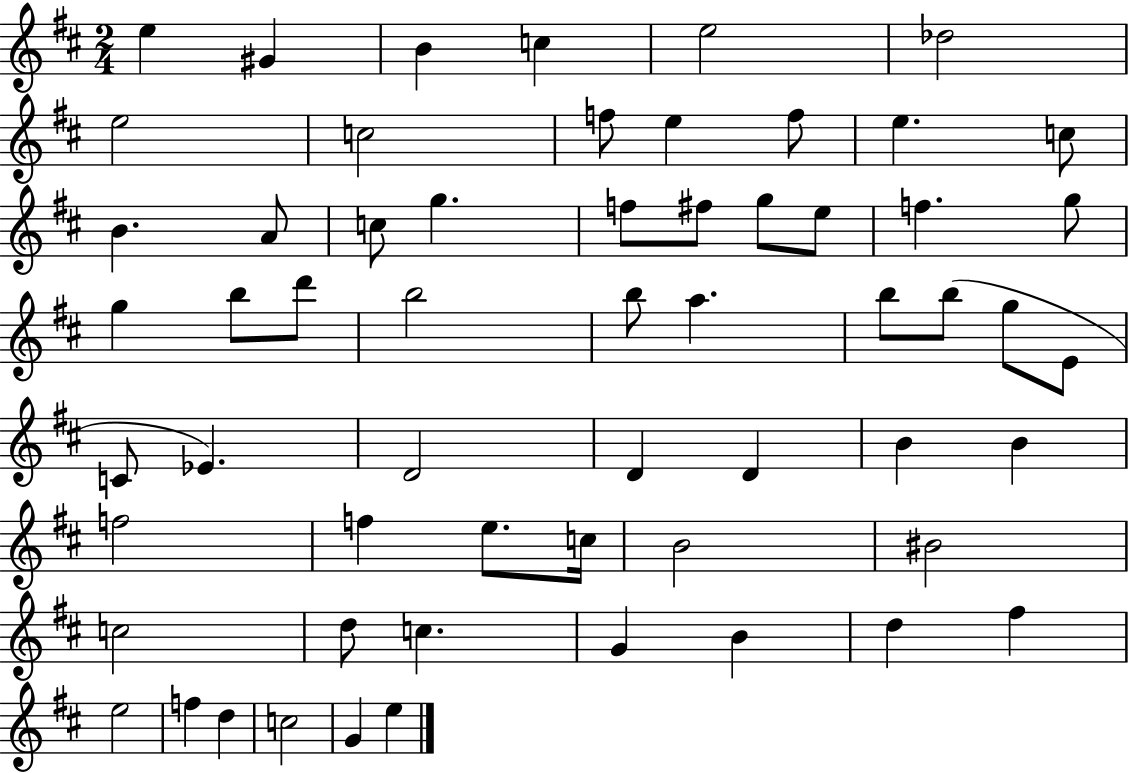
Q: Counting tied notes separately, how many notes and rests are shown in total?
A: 59